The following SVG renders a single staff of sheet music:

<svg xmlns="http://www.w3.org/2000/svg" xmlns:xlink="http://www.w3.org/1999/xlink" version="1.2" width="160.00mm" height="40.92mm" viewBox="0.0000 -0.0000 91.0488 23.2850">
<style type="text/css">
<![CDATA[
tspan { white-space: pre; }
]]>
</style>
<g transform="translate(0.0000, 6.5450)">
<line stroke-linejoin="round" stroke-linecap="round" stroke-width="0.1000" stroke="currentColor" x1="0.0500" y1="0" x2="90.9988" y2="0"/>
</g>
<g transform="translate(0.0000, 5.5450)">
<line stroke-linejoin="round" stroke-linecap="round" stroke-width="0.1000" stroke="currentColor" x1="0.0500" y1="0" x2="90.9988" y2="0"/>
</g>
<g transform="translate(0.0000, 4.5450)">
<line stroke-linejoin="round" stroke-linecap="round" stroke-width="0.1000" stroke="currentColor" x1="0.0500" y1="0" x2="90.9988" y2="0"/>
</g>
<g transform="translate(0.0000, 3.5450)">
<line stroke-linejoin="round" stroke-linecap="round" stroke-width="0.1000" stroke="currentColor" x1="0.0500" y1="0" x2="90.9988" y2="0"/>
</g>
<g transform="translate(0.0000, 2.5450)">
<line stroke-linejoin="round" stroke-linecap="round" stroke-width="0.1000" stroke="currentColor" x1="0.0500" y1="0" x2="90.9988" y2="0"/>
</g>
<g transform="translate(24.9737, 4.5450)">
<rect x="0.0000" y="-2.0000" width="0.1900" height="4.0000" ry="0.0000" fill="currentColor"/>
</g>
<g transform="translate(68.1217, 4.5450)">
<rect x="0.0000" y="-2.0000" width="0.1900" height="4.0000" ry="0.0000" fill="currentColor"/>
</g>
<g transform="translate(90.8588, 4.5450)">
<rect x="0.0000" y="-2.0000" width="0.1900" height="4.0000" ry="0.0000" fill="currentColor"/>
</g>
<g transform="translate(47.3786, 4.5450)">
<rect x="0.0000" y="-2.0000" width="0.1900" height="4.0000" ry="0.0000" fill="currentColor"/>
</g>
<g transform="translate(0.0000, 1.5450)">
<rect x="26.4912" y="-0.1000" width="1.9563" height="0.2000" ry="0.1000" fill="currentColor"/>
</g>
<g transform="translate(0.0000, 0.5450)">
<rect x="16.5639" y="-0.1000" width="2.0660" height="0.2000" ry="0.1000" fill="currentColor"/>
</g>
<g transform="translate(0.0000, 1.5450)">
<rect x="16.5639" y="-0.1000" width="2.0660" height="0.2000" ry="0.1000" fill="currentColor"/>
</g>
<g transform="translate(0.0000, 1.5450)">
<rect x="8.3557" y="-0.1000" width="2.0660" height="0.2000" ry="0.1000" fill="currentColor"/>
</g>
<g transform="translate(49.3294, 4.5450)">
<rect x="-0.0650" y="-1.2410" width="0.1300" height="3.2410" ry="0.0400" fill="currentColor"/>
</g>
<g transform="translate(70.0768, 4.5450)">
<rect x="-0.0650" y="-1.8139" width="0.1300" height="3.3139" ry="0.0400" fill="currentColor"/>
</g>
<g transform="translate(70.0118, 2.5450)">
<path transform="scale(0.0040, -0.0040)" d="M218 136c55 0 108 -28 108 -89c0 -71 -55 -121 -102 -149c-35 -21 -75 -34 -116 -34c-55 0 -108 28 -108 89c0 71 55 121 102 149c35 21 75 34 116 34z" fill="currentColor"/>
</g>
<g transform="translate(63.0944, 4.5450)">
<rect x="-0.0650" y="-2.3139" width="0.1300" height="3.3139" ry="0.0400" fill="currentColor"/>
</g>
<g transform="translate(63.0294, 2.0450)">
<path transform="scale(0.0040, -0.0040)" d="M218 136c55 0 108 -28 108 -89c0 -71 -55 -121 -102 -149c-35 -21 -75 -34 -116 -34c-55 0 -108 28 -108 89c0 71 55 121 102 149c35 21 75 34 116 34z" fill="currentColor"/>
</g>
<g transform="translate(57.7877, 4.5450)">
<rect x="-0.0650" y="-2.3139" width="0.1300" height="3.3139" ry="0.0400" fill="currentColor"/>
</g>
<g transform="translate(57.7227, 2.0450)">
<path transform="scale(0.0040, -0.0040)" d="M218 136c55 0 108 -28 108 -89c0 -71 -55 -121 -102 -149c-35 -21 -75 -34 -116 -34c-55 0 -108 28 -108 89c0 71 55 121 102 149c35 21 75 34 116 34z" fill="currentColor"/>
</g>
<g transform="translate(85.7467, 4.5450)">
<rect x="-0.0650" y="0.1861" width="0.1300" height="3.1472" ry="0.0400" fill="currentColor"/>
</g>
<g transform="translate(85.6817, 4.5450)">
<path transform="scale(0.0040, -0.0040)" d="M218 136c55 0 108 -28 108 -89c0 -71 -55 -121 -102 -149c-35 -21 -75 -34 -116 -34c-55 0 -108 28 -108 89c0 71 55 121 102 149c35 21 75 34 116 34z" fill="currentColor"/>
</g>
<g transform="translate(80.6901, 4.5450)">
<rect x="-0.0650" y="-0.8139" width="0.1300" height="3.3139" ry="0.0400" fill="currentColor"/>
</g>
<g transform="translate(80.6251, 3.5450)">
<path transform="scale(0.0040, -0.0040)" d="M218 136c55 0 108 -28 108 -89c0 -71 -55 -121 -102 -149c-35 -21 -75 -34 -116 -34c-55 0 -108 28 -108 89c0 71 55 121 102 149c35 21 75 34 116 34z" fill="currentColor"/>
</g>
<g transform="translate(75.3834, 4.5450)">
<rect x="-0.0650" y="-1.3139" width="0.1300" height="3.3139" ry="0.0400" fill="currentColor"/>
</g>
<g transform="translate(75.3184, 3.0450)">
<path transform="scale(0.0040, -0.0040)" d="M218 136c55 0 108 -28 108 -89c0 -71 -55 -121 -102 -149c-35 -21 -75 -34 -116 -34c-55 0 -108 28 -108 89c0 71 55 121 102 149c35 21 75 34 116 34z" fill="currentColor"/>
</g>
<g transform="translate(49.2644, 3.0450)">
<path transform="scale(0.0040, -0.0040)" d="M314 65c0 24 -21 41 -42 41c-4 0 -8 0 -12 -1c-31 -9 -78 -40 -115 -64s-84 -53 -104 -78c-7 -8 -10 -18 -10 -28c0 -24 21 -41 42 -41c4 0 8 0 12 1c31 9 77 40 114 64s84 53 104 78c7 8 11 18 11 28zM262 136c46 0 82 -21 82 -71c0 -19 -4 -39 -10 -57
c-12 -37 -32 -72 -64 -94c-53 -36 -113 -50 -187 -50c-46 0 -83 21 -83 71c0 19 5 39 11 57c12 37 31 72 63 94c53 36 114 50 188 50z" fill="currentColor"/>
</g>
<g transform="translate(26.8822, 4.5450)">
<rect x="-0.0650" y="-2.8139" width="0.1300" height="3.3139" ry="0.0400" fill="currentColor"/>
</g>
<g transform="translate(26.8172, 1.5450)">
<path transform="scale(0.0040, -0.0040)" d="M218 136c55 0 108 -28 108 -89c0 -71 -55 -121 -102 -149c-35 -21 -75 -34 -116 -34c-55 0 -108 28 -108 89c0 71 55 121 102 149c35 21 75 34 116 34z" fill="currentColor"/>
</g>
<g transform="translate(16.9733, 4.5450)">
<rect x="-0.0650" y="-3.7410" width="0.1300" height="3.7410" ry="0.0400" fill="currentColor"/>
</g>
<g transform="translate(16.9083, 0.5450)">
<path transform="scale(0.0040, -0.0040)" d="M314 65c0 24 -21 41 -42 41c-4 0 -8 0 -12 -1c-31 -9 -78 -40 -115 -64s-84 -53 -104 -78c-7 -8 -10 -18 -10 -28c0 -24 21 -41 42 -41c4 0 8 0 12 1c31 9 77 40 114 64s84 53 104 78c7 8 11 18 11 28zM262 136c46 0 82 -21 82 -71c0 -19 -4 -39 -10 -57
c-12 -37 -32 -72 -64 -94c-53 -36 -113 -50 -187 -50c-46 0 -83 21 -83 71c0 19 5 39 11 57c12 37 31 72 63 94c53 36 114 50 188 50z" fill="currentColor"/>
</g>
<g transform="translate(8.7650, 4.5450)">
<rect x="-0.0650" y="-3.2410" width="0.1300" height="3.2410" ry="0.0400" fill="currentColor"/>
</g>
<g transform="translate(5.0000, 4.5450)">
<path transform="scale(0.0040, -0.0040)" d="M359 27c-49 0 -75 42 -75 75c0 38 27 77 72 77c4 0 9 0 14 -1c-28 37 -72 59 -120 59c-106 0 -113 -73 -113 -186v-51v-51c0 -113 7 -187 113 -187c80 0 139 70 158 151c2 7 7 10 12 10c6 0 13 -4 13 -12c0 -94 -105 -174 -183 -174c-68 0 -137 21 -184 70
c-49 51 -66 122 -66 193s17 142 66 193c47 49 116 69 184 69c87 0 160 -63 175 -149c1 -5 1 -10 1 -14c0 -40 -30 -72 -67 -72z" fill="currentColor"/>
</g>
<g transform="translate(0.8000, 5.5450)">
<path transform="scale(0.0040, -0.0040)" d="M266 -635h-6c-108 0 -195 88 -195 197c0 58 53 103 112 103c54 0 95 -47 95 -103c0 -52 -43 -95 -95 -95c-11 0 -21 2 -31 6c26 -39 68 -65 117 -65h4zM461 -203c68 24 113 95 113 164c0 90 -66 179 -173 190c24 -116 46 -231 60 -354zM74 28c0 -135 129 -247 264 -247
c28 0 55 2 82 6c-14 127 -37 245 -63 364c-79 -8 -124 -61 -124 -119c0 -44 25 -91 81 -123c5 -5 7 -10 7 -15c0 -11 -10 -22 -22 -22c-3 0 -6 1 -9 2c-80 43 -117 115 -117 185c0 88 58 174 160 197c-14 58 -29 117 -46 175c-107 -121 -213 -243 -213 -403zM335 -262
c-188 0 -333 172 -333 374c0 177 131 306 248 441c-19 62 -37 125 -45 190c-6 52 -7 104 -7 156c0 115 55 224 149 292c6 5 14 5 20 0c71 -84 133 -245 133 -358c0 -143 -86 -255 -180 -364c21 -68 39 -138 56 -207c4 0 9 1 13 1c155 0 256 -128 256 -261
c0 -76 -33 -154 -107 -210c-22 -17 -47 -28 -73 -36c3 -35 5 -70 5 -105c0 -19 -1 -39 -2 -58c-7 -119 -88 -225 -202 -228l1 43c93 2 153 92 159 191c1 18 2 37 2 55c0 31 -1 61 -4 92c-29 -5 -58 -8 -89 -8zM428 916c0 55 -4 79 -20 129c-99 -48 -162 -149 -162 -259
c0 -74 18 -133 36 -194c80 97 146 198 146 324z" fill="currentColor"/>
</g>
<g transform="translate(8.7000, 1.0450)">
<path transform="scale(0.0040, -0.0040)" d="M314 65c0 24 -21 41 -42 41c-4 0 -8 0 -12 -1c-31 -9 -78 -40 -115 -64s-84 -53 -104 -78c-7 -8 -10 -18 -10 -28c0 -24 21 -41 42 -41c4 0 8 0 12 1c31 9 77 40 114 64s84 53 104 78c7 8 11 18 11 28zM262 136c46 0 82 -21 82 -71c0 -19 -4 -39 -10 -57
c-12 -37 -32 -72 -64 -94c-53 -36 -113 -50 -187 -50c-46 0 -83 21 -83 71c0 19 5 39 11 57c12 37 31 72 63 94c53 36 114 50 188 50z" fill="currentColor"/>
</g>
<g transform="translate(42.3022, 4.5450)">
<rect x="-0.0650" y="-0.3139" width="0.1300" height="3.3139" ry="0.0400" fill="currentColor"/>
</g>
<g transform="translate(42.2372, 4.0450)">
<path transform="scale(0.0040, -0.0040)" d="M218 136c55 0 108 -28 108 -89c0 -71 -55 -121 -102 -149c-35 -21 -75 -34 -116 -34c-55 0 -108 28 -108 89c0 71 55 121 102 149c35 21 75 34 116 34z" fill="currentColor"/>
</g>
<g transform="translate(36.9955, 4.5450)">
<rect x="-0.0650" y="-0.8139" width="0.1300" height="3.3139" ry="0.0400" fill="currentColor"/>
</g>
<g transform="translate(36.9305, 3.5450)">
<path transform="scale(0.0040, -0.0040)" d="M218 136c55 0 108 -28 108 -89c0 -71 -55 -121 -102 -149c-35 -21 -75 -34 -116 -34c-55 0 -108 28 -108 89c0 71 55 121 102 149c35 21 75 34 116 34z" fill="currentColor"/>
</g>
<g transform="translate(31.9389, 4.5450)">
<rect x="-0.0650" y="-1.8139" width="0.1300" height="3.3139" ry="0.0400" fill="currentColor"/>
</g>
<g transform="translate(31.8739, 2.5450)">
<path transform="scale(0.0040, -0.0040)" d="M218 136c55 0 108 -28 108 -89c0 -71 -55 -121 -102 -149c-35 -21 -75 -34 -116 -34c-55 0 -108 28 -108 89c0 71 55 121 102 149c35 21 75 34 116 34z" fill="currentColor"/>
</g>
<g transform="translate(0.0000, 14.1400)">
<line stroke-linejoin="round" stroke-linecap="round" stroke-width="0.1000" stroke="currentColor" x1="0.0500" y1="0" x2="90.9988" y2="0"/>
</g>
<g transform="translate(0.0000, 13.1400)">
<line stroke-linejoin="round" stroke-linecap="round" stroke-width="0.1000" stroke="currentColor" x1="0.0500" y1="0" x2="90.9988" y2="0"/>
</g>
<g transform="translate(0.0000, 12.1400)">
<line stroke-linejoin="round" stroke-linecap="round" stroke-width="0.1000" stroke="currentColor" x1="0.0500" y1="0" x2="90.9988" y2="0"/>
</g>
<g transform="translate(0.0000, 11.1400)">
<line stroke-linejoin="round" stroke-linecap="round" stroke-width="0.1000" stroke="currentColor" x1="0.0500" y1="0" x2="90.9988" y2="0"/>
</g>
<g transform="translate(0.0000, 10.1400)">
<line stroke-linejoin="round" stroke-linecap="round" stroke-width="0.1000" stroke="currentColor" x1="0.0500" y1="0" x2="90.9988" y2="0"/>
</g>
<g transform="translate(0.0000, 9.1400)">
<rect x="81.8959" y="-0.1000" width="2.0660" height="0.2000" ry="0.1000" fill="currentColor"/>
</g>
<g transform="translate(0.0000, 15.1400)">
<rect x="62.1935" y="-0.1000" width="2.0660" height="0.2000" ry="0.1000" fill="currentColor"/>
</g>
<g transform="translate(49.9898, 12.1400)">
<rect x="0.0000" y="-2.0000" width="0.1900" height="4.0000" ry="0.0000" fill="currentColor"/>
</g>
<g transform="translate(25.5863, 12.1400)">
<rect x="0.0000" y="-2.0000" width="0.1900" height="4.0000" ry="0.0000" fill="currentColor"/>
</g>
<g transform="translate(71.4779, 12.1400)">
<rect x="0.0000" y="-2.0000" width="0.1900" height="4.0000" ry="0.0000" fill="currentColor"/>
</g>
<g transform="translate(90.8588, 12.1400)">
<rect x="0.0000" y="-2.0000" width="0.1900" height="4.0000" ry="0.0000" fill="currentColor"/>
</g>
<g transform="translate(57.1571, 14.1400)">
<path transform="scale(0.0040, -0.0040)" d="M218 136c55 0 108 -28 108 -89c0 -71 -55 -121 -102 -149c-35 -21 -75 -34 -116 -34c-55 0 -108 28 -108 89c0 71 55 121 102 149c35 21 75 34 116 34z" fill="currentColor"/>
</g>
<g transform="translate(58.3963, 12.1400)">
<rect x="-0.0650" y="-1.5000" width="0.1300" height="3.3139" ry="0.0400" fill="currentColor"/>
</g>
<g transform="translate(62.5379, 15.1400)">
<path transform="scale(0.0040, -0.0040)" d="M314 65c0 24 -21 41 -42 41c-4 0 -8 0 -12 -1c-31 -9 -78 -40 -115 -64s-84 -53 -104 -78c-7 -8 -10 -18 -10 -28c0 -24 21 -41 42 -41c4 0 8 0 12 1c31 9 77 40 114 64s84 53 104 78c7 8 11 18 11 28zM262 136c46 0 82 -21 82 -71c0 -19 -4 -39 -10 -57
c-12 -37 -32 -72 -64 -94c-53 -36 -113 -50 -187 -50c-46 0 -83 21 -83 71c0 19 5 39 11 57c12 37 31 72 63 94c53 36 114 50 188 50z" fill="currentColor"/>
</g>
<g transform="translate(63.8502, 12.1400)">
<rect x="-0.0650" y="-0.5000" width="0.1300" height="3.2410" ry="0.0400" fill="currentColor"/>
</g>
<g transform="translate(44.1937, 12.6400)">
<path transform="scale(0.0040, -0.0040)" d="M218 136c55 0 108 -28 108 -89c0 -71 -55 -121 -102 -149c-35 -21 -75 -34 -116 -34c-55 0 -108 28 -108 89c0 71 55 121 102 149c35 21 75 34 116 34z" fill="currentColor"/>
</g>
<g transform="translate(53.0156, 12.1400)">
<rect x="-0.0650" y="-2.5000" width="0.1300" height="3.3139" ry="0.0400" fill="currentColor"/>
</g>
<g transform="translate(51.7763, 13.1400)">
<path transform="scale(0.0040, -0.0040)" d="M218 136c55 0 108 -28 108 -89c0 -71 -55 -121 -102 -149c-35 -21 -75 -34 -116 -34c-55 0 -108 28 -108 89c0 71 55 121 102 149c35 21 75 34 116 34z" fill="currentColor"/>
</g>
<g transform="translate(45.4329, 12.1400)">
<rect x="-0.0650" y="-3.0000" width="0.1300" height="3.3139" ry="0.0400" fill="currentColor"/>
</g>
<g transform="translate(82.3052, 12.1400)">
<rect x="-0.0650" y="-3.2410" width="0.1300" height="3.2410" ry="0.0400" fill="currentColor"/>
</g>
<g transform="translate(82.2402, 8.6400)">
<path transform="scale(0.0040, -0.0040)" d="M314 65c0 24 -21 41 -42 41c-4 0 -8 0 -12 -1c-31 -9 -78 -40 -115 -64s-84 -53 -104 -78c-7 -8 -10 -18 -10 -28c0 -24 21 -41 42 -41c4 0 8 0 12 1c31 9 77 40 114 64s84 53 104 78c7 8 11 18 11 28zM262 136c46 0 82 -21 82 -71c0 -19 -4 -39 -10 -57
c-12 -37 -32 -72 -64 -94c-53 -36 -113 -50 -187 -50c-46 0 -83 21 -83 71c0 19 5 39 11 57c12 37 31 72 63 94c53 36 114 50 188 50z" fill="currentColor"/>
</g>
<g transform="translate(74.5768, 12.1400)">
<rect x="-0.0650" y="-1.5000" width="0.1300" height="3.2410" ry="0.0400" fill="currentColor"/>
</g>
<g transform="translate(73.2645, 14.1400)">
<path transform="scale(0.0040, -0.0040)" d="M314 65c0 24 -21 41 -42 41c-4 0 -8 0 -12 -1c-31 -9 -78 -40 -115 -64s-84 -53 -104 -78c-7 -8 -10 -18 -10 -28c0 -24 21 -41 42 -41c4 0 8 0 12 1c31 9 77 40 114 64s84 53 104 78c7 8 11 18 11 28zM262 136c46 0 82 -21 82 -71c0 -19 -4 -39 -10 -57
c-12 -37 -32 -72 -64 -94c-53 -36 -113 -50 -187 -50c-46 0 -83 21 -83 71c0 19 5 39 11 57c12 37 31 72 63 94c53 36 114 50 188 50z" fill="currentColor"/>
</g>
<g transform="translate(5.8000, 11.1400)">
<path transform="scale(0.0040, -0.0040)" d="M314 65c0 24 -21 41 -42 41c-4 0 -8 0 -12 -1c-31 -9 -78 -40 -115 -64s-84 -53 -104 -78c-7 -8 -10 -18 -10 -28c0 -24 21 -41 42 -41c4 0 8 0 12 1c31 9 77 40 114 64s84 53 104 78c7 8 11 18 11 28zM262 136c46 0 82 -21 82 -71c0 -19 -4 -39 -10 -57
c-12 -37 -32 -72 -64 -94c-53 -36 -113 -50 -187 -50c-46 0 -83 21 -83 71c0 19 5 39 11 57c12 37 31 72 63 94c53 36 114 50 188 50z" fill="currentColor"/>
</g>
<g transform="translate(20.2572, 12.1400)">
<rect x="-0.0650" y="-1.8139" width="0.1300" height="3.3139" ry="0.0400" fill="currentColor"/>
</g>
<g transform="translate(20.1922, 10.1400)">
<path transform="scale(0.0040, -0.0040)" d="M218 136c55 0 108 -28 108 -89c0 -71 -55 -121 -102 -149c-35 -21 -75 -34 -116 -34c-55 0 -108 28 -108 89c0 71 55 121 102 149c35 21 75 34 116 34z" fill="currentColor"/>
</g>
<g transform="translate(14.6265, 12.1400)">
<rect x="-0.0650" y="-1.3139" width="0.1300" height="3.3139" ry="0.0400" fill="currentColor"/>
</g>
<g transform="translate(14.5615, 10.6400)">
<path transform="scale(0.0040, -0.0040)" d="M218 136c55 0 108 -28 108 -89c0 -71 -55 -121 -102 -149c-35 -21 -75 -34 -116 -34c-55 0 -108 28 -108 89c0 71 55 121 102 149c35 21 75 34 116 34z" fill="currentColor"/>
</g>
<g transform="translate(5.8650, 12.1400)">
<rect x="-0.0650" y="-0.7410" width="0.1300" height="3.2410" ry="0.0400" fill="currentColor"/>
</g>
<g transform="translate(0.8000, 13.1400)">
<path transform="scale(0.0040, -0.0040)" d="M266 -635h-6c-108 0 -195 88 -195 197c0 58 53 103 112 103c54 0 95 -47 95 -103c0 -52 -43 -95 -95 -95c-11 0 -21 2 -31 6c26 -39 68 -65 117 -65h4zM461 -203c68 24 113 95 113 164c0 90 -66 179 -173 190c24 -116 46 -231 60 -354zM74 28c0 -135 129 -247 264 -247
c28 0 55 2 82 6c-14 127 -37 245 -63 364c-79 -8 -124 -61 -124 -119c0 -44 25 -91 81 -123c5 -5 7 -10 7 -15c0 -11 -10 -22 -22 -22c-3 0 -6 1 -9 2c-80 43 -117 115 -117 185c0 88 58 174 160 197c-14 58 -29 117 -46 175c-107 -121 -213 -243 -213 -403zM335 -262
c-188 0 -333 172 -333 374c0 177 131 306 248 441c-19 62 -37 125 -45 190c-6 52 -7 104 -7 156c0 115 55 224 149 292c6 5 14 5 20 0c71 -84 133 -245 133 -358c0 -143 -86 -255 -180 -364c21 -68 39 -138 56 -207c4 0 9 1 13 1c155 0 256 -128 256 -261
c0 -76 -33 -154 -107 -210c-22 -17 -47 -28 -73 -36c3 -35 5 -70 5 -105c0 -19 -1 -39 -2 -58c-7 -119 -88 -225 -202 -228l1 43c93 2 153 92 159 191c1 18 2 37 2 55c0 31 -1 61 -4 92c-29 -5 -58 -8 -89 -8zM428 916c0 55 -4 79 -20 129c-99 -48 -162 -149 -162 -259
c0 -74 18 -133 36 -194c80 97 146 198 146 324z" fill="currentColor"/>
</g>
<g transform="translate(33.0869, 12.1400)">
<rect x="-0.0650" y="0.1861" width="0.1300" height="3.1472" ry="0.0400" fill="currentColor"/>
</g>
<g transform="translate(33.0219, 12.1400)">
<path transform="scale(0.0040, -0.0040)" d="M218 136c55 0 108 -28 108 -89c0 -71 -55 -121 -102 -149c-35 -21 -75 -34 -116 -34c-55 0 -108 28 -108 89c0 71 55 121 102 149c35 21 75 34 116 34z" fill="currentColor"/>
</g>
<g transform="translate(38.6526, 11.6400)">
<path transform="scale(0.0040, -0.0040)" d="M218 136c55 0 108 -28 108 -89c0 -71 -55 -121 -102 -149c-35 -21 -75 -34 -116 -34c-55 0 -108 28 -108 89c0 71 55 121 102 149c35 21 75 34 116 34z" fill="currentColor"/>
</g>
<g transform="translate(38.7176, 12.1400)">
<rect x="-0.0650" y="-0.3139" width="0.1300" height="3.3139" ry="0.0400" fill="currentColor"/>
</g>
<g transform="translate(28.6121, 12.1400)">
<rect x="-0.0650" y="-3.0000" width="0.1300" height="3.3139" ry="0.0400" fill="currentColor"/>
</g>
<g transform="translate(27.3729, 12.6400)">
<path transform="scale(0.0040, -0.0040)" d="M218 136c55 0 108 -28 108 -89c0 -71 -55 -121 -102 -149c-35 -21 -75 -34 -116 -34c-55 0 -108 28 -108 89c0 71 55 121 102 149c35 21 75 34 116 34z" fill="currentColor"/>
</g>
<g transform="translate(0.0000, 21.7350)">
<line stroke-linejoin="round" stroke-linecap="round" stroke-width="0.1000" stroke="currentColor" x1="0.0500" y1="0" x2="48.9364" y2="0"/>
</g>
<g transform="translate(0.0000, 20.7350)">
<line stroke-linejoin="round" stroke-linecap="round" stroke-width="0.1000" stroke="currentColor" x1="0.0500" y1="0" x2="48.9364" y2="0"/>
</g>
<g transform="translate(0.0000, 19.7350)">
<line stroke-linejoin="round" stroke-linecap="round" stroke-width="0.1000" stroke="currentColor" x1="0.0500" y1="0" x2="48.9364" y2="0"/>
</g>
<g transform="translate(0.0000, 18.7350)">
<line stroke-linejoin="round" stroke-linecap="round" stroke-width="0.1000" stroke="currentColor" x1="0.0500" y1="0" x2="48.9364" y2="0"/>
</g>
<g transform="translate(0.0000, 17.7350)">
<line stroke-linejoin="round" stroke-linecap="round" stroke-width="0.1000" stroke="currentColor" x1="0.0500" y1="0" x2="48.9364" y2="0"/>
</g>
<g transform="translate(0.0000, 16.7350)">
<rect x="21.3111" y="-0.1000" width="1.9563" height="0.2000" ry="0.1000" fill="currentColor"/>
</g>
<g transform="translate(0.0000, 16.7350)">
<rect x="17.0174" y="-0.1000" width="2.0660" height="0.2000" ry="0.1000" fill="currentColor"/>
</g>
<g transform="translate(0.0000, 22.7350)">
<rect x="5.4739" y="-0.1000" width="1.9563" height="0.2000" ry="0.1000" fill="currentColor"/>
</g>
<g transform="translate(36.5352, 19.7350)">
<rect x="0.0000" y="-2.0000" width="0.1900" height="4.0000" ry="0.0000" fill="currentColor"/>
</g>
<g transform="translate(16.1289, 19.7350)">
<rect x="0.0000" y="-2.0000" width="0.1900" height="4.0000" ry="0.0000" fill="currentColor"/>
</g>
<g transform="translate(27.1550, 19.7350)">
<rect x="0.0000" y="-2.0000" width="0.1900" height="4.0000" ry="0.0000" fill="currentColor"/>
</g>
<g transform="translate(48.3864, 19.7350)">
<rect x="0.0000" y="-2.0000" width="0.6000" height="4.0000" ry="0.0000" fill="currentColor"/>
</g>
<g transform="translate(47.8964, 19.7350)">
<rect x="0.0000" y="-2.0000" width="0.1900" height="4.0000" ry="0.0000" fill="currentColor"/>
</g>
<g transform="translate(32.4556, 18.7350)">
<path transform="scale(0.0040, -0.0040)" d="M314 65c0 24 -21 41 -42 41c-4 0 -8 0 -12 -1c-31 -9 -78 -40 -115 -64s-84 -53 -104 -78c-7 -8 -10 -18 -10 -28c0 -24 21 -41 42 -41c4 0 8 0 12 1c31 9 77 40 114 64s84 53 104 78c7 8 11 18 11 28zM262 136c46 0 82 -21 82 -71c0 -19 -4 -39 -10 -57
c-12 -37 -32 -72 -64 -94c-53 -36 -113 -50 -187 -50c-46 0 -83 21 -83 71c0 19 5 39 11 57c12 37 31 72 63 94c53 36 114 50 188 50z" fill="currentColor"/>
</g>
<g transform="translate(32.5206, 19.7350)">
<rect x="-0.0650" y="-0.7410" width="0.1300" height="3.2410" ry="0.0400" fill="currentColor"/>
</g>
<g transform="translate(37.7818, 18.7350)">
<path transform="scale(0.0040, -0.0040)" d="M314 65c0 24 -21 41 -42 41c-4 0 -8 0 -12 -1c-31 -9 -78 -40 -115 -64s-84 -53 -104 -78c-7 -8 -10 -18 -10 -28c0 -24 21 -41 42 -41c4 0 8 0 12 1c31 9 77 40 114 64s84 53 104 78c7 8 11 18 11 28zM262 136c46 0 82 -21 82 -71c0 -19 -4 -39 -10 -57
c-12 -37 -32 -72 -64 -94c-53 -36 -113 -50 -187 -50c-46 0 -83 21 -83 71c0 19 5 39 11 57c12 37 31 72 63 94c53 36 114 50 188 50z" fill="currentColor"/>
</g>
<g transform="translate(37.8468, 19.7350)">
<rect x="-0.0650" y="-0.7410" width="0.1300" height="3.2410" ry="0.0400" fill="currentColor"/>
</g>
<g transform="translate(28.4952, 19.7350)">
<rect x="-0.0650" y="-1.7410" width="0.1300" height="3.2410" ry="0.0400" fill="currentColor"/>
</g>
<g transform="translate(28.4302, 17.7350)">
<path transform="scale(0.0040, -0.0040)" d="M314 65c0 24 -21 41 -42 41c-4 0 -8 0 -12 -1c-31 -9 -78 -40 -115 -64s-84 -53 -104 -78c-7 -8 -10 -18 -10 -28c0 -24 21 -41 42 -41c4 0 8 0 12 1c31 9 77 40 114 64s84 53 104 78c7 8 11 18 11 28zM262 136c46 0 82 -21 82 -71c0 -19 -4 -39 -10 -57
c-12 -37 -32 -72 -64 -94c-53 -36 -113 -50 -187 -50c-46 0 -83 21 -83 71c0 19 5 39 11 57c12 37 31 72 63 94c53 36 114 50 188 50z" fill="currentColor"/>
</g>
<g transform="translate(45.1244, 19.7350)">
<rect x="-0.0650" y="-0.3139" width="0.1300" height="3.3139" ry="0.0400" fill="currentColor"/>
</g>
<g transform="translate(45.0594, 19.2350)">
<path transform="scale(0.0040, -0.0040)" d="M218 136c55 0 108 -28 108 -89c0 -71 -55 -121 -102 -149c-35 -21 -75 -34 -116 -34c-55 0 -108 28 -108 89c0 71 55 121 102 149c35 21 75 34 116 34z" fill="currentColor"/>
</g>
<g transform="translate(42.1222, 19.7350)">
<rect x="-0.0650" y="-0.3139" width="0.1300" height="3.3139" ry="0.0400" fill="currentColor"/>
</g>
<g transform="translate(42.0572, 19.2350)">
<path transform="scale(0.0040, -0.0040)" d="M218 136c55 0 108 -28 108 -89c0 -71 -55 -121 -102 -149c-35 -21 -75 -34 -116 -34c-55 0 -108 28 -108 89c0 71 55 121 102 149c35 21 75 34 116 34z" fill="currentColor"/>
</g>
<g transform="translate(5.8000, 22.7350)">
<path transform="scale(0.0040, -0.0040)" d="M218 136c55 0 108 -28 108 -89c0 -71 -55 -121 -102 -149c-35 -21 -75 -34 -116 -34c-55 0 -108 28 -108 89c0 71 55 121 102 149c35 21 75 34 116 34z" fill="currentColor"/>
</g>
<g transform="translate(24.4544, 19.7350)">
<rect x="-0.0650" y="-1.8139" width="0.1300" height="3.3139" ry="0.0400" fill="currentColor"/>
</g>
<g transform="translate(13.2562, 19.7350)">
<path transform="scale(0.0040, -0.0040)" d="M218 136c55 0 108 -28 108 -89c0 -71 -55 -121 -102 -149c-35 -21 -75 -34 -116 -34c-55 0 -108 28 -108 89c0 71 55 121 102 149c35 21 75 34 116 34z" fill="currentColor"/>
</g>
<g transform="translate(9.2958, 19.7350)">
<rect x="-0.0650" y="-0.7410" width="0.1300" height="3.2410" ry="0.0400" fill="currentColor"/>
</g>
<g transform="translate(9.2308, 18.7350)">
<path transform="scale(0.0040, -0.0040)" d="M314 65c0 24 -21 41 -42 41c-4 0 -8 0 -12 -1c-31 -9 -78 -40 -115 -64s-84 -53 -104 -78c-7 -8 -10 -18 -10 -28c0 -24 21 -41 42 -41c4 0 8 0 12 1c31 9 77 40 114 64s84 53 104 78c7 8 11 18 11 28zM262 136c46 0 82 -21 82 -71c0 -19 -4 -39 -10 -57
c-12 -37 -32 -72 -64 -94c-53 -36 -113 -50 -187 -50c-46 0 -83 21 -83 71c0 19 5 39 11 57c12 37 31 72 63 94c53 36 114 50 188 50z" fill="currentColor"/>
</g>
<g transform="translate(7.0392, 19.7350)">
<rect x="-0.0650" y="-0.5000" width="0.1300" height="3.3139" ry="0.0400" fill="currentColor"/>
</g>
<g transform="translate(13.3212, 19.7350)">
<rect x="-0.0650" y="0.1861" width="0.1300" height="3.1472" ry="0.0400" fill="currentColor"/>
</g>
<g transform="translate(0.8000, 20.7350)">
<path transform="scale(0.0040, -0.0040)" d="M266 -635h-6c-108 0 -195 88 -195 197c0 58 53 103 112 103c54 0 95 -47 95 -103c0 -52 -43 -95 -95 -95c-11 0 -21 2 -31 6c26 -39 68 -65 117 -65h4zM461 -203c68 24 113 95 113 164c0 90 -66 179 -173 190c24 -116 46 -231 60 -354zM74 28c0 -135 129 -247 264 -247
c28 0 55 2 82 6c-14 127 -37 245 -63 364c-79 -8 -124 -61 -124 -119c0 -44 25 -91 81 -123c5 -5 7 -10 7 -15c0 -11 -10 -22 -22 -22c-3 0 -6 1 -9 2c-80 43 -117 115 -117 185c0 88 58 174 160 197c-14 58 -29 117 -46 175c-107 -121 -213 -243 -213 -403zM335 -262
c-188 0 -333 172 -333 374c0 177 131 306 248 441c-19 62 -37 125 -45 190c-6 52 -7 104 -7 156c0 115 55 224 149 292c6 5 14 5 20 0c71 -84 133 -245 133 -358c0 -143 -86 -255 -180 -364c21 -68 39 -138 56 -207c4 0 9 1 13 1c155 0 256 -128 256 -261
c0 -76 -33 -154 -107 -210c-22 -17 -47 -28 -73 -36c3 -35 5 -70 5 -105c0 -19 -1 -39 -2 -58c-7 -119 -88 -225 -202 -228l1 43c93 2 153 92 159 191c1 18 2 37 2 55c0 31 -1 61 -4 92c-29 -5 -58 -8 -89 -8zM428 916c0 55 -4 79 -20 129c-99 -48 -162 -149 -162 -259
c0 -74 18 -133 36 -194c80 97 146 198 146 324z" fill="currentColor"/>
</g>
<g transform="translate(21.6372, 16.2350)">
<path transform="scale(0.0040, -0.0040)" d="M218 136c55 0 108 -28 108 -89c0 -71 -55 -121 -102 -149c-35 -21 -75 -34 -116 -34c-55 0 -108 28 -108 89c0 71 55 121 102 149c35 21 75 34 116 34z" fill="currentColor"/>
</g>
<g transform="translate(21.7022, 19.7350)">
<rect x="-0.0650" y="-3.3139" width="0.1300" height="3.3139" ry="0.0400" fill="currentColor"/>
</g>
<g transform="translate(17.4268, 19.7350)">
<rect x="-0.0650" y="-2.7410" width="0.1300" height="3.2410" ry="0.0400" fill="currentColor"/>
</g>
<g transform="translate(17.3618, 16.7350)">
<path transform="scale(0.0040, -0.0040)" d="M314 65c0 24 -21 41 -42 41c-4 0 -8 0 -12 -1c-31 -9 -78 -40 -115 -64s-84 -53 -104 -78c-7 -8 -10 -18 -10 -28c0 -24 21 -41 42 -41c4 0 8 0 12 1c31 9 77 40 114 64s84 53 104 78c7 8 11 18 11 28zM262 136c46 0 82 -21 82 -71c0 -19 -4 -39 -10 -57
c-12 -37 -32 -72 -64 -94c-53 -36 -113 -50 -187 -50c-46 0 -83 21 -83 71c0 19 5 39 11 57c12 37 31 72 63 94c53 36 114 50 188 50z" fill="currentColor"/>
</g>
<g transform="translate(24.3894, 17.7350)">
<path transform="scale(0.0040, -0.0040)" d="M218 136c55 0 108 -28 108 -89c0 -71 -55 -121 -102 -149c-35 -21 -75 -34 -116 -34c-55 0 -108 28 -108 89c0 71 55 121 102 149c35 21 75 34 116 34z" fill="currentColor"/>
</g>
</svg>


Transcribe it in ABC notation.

X:1
T:
M:C
L:1/8
K:C
b4 c'4 | a2 f2 d2 c2 | e4 g2 g2 | f2 e2 d2 B2 |
d4 e2 f2 | A2 B2 c2 A2 | G2 E2 C4 | E4 b4 |
C2 d4 B2 | a4 b2 f2 | f4 d4 | d4 c2 c2 |]